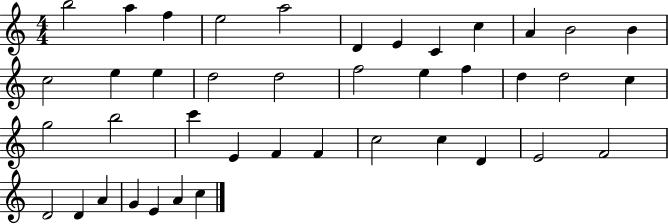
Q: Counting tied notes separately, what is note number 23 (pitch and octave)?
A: C5